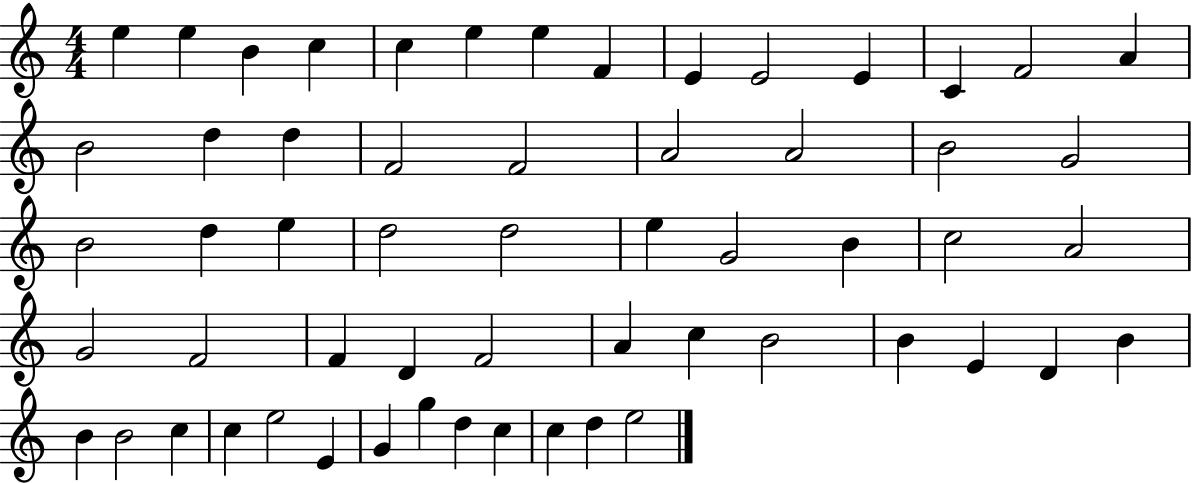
{
  \clef treble
  \numericTimeSignature
  \time 4/4
  \key c \major
  e''4 e''4 b'4 c''4 | c''4 e''4 e''4 f'4 | e'4 e'2 e'4 | c'4 f'2 a'4 | \break b'2 d''4 d''4 | f'2 f'2 | a'2 a'2 | b'2 g'2 | \break b'2 d''4 e''4 | d''2 d''2 | e''4 g'2 b'4 | c''2 a'2 | \break g'2 f'2 | f'4 d'4 f'2 | a'4 c''4 b'2 | b'4 e'4 d'4 b'4 | \break b'4 b'2 c''4 | c''4 e''2 e'4 | g'4 g''4 d''4 c''4 | c''4 d''4 e''2 | \break \bar "|."
}